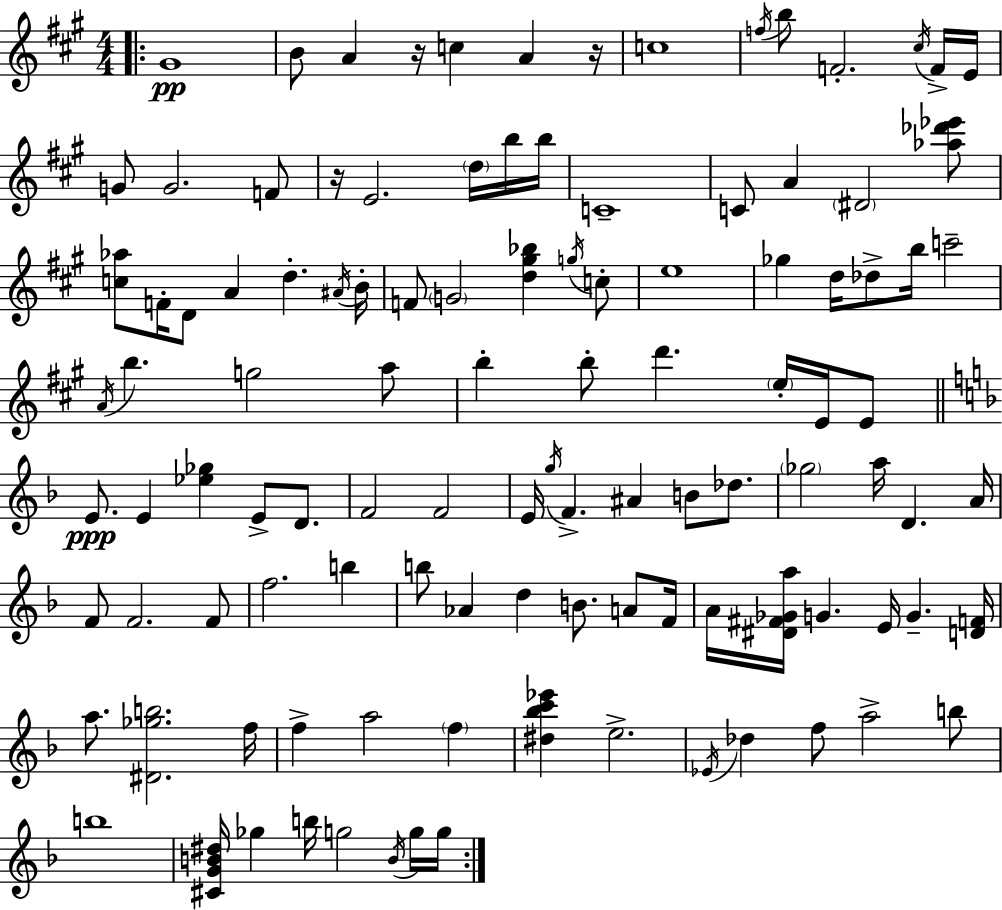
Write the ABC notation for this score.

X:1
T:
M:4/4
L:1/8
K:A
|: !pp!G8 | B A2 z/2 =c2 A2 z/2 | =c8 | {/=f/2} b .=F6 {/c/2} !accent!=F/2 E/2 |
=G =G6 =F | z/2 E6 d/2 b/2 b/2 | !tenuto!=C8 | =C A2 ^D4 [_a_d'_e'] |
[=c_a] .=F/2 D =A2 .d3 {/^A/2} .B/2 | =F =G4 [d^g_b]2 {/=g/2} .=c | e8 | _g2 d/2 !accent!_d b/2 !tenuto!=c'4 |
{/A/2} b3 =g4 a | .b2 .b d'3 .e/2 E/2 E ||
K:F
!ppp!E3/2 E2 [_e_g]2 !accent!=E D3/2 | F4 F4 | E/2 {/g/2} !accent!F3 ^A2 =B _d3/2 | _g4 a/2 D3 A/2 |
F F6 F | f6 =b2 | =b _A2 d2 =B3/2 =A F/2 | A/2 [^D^F_Ga]/2 =G3 E/2 !tenuto!=G3 [=D=F]/2 |
a3/2 [^D_g=b]6 f/2 | !accent!f2 a4 f2 | [^dbc'_e']2 !accent!=e6 | {/_E/2} _d2 f !accent!a4 =b |
=b8 | [^CG=B^d]/2 _g2 =b/2 =g4 {/=B/2} =g/2 =g/2 :|